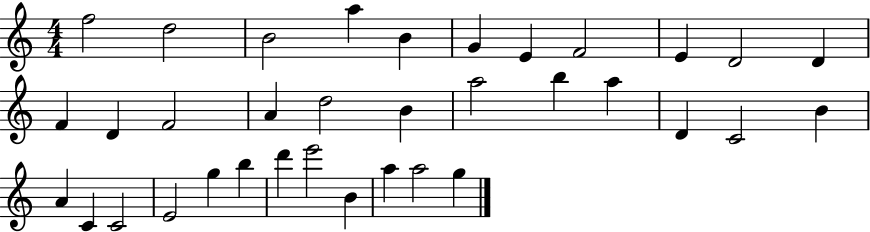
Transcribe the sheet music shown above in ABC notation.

X:1
T:
M:4/4
L:1/8
K:C
f4 d4 | B4 a2 B2 | G2 E2 F4 | E2 D4 D2 |
F2 D2 F4 | A2 d4 B2 | a4 b2 a2 | D2 C4 B2 |
A2 C2 C4 | E4 g2 b2 | d'2 e'4 B2 | a2 a4 g2 |]